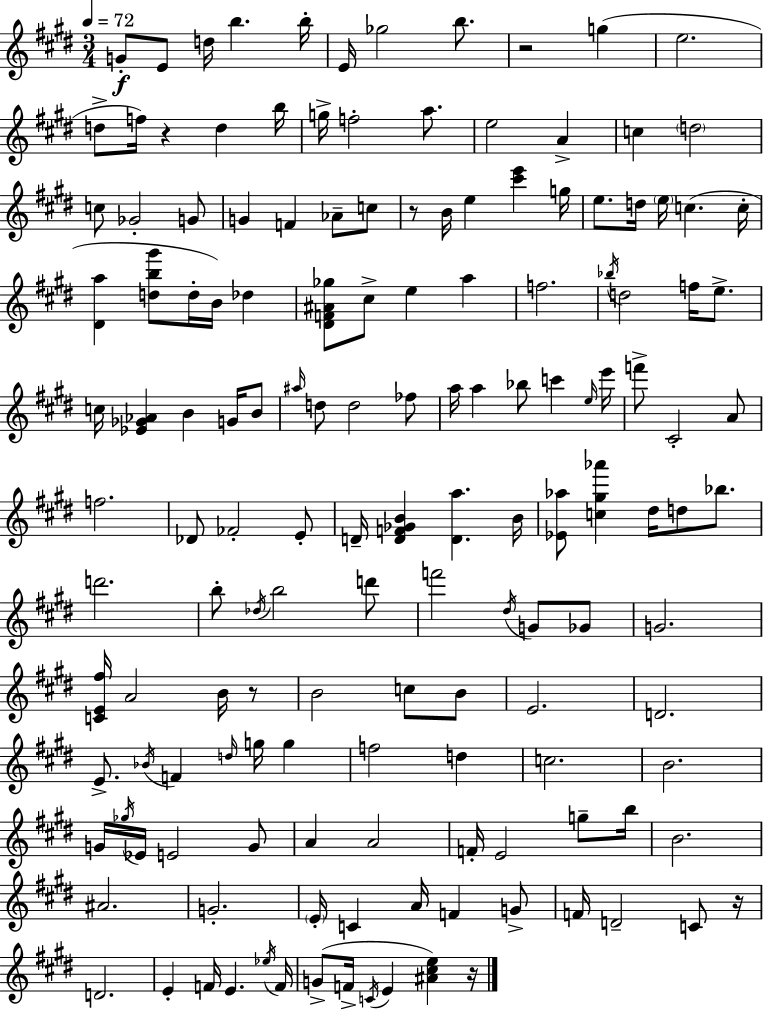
G4/e E4/e D5/s B5/q. B5/s E4/s Gb5/h B5/e. R/h G5/q E5/h. D5/e F5/s R/q D5/q B5/s G5/s F5/h A5/e. E5/h A4/q C5/q D5/h C5/e Gb4/h G4/e G4/q F4/q Ab4/e C5/e R/e B4/s E5/q [C#6,E6]/q G5/s E5/e. D5/s E5/s C5/q. C5/s [D#4,A5]/q [D5,B5,G#6]/e D5/s B4/s Db5/q [D#4,F4,A#4,Gb5]/e C#5/e E5/q A5/q F5/h. {Bb5/s} D5/h F5/s E5/e. C5/s [Eb4,Gb4,Ab4]/q B4/q G4/s B4/e {A#5/s} D5/e D5/h Fb5/e A5/s A5/q Bb5/e C6/q {E5/s} E6/s F6/e C#4/h A4/e F5/h. Db4/e Fb4/h E4/e D4/s [D4,F4,Gb4,B4]/q [D4,A5]/q. B4/s [Eb4,Ab5]/e [C5,G#5,Ab6]/q D#5/s D5/e Bb5/e. D6/h. B5/e {Db5/s} B5/h D6/e F6/h {D#5/s} G4/e Gb4/e G4/h. [C4,E4,F#5]/s A4/h B4/s R/e B4/h C5/e B4/e E4/h. D4/h. E4/e. {Bb4/s} F4/q {D5/s} G5/s G5/q F5/h D5/q C5/h. B4/h. G4/s {Gb5/s} Eb4/s E4/h G4/e A4/q A4/h F4/s E4/h G5/e B5/s B4/h. A#4/h. G4/h. E4/s C4/q A4/s F4/q G4/e F4/s D4/h C4/e R/s D4/h. E4/q F4/s E4/q. {Eb5/s} F4/s G4/e F4/s {C4/s} E4/q [A#4,C#5,E5]/q R/s